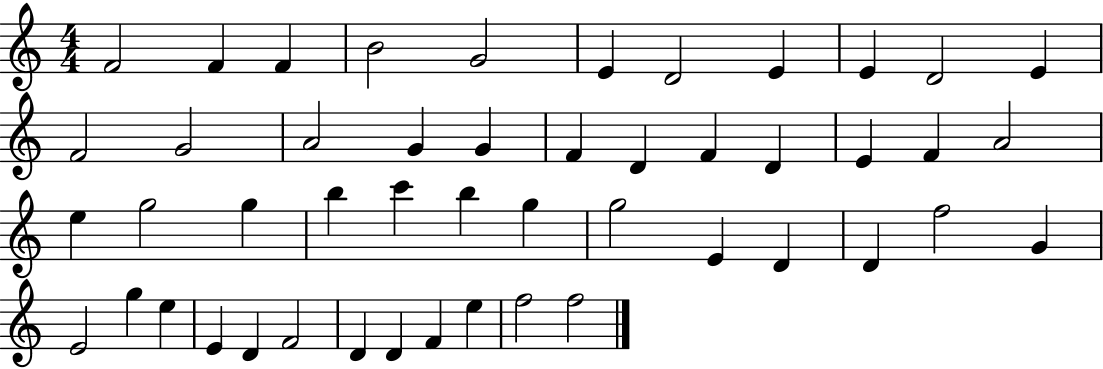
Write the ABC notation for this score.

X:1
T:
M:4/4
L:1/8
K:C
F4 F2 F2 | B4 G4 | E2 D4 E2 | E2 D4 E2 |
F4 G4 | A4 G2 G2 | F2 D2 F2 D2 | E2 F2 A4 |
e2 g4 g2 | b2 c'2 b2 g2 | g4 E2 D2 | D2 f4 G2 |
E4 g2 e2 | E2 D2 F4 | D2 D2 F2 e2 | f4 f4 |]